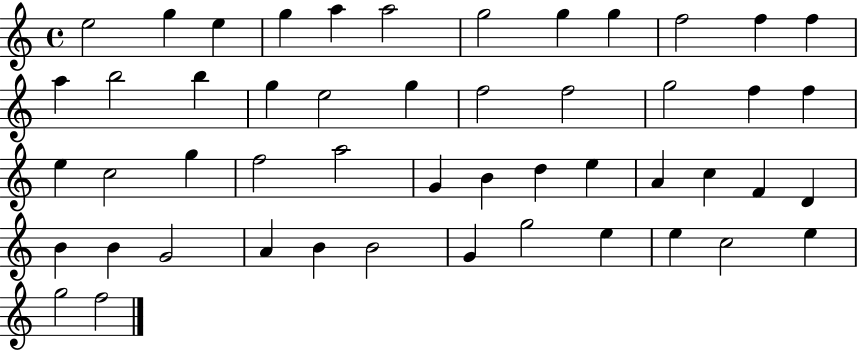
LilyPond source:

{
  \clef treble
  \time 4/4
  \defaultTimeSignature
  \key c \major
  e''2 g''4 e''4 | g''4 a''4 a''2 | g''2 g''4 g''4 | f''2 f''4 f''4 | \break a''4 b''2 b''4 | g''4 e''2 g''4 | f''2 f''2 | g''2 f''4 f''4 | \break e''4 c''2 g''4 | f''2 a''2 | g'4 b'4 d''4 e''4 | a'4 c''4 f'4 d'4 | \break b'4 b'4 g'2 | a'4 b'4 b'2 | g'4 g''2 e''4 | e''4 c''2 e''4 | \break g''2 f''2 | \bar "|."
}